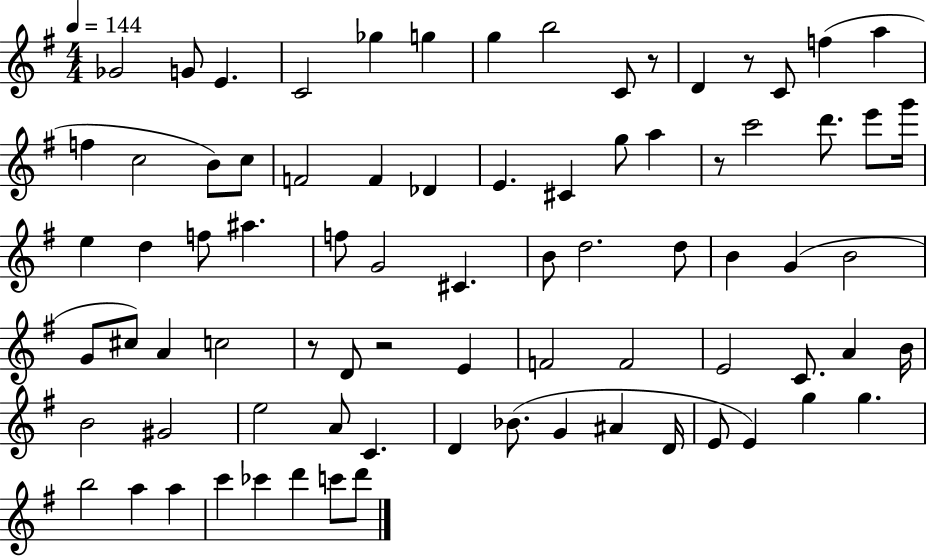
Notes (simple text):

Gb4/h G4/e E4/q. C4/h Gb5/q G5/q G5/q B5/h C4/e R/e D4/q R/e C4/e F5/q A5/q F5/q C5/h B4/e C5/e F4/h F4/q Db4/q E4/q. C#4/q G5/e A5/q R/e C6/h D6/e. E6/e G6/s E5/q D5/q F5/e A#5/q. F5/e G4/h C#4/q. B4/e D5/h. D5/e B4/q G4/q B4/h G4/e C#5/e A4/q C5/h R/e D4/e R/h E4/q F4/h F4/h E4/h C4/e. A4/q B4/s B4/h G#4/h E5/h A4/e C4/q. D4/q Bb4/e. G4/q A#4/q D4/s E4/e E4/q G5/q G5/q. B5/h A5/q A5/q C6/q Cb6/q D6/q C6/e D6/e